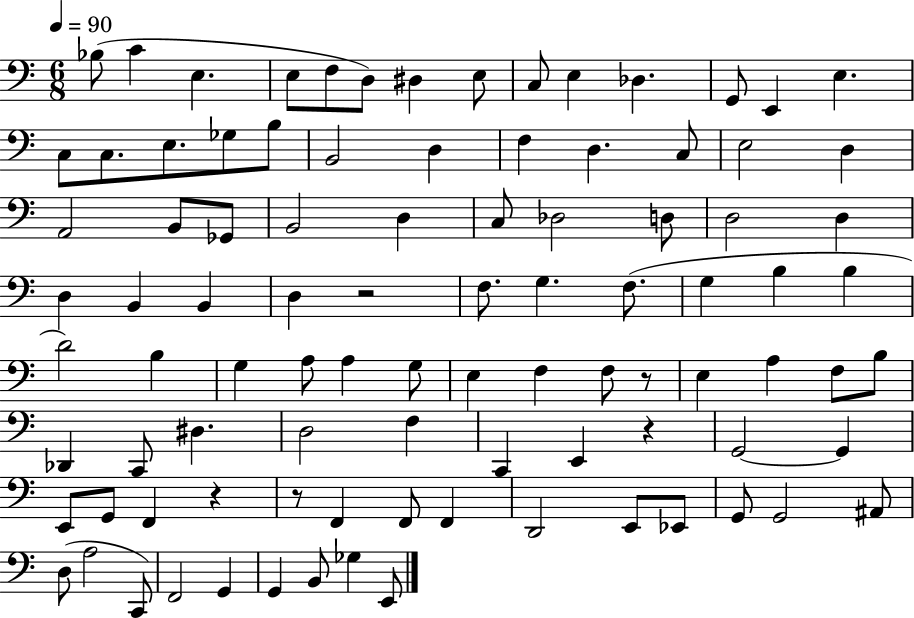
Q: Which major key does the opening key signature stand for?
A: C major